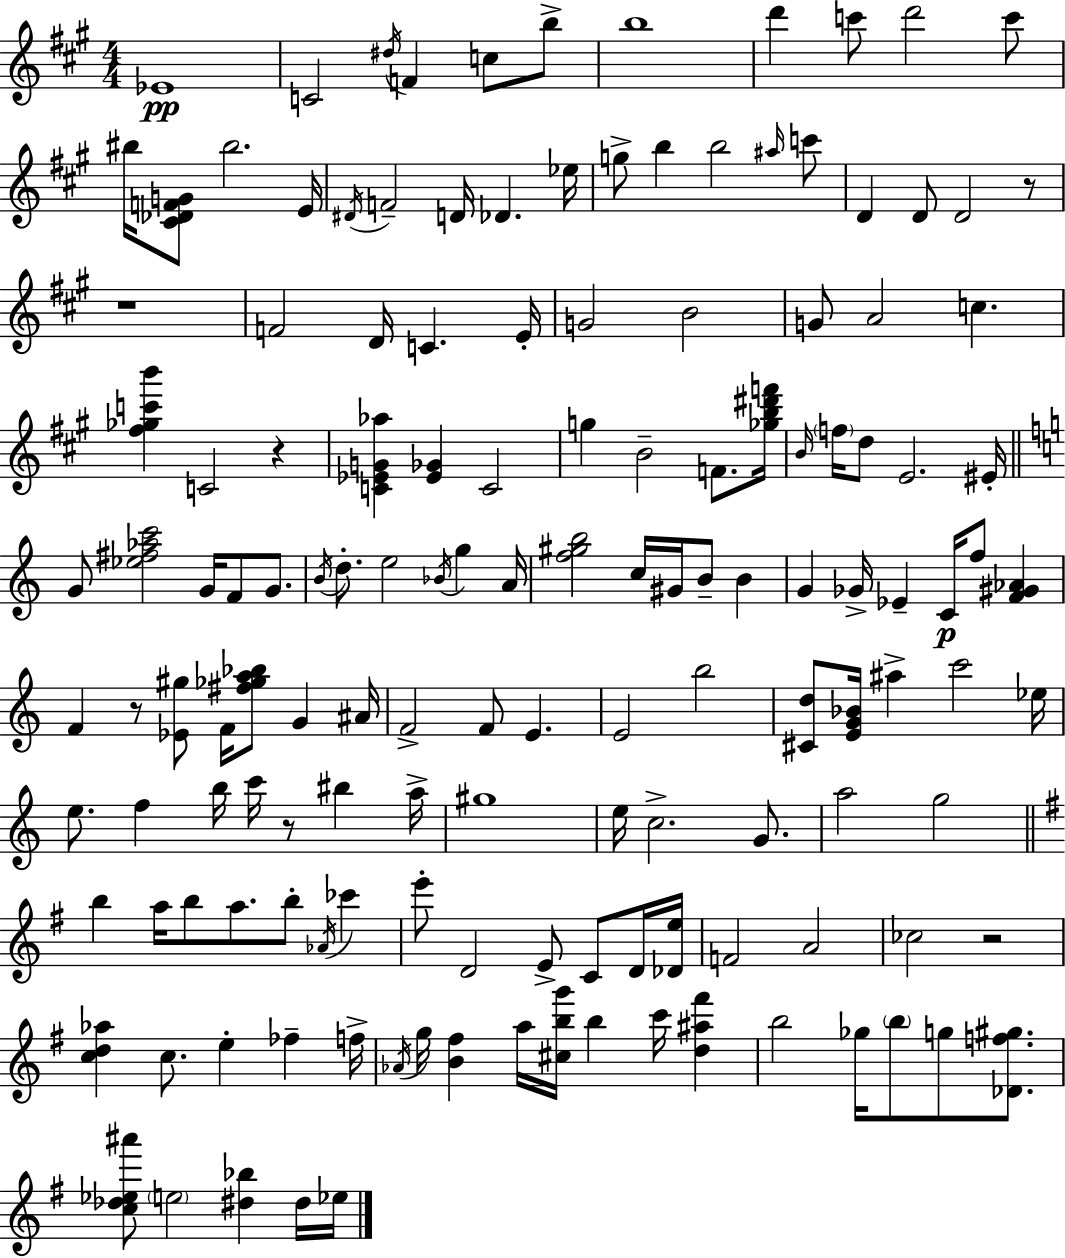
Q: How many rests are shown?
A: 6